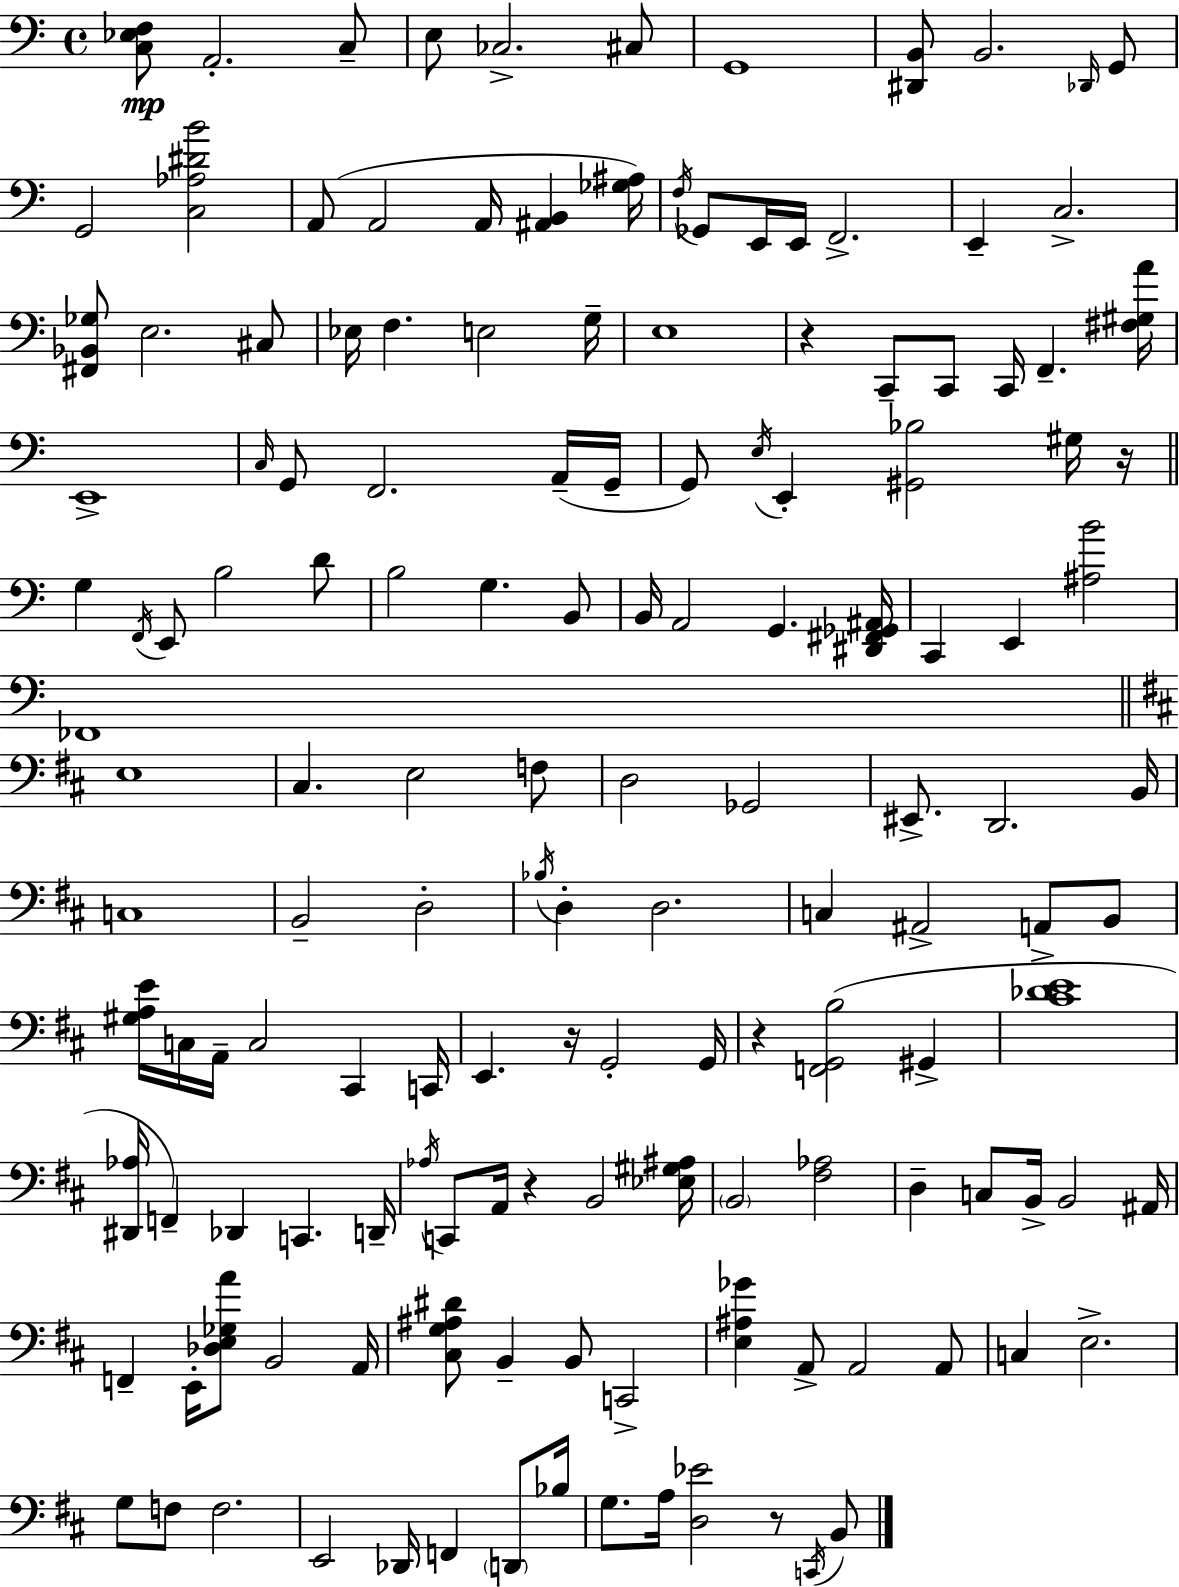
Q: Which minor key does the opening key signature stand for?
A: A minor